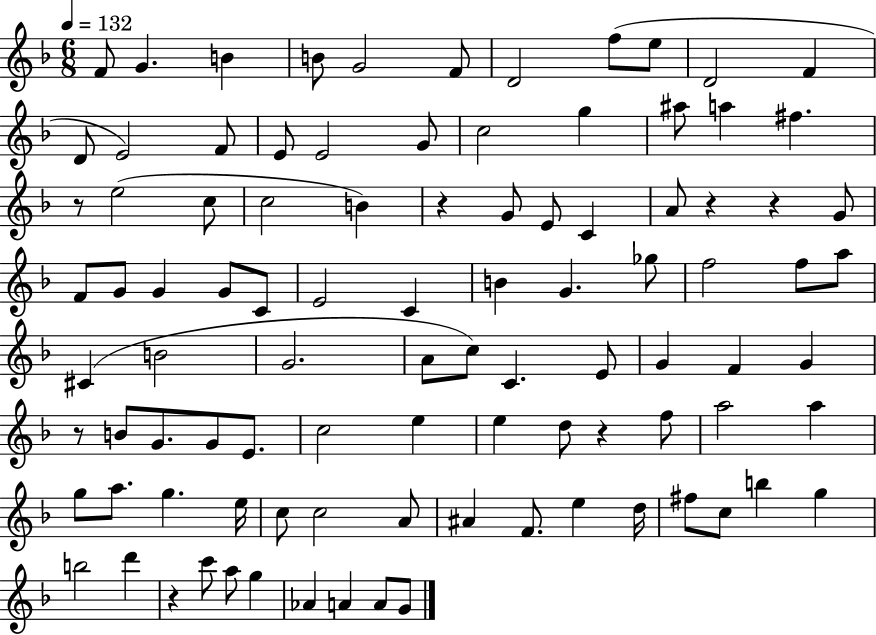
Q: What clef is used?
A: treble